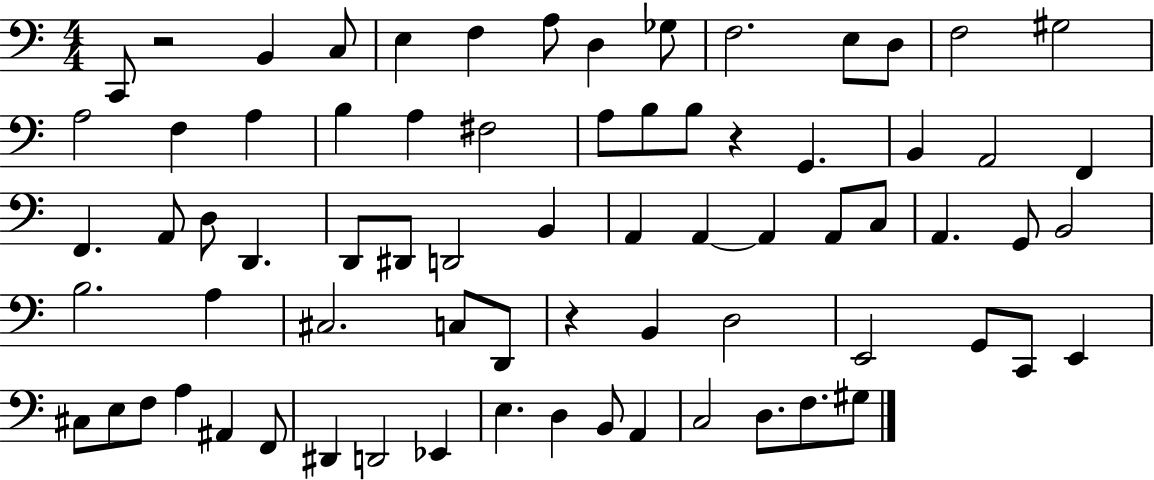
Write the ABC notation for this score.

X:1
T:
M:4/4
L:1/8
K:C clef=bass
C,, z4 B,,2 C, | E,2 F,2 A, D,2 _G, | F,6 E, D, | F,4 ^G,4 |
A,4 F,2 A,2 | B,2 A,2 ^F,4 | A, B, B, z2 G,,3 | B,,2 A,,4 F,,2 |
F,,3 A,, D, D,,3 | D,, ^D,, =D,,4 B,,2 | A,,2 A,,2- A,,2 A,, C, | A,,3 G,, B,,4 |
B,6 A,2 | ^C,6 =C, D,, | z2 B,,2 D,4 | E,,4 G,, C,, E,,2 |
^C, E, F, A,2 ^A,,2 F,, | ^D,,2 =D,,4 _E,,2 | E,3 D,2 B,, A,,2 | C,4 D,3/2 F,3/2 ^G, |]